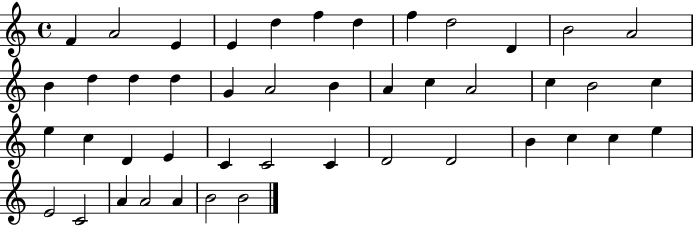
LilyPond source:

{
  \clef treble
  \time 4/4
  \defaultTimeSignature
  \key c \major
  f'4 a'2 e'4 | e'4 d''4 f''4 d''4 | f''4 d''2 d'4 | b'2 a'2 | \break b'4 d''4 d''4 d''4 | g'4 a'2 b'4 | a'4 c''4 a'2 | c''4 b'2 c''4 | \break e''4 c''4 d'4 e'4 | c'4 c'2 c'4 | d'2 d'2 | b'4 c''4 c''4 e''4 | \break e'2 c'2 | a'4 a'2 a'4 | b'2 b'2 | \bar "|."
}